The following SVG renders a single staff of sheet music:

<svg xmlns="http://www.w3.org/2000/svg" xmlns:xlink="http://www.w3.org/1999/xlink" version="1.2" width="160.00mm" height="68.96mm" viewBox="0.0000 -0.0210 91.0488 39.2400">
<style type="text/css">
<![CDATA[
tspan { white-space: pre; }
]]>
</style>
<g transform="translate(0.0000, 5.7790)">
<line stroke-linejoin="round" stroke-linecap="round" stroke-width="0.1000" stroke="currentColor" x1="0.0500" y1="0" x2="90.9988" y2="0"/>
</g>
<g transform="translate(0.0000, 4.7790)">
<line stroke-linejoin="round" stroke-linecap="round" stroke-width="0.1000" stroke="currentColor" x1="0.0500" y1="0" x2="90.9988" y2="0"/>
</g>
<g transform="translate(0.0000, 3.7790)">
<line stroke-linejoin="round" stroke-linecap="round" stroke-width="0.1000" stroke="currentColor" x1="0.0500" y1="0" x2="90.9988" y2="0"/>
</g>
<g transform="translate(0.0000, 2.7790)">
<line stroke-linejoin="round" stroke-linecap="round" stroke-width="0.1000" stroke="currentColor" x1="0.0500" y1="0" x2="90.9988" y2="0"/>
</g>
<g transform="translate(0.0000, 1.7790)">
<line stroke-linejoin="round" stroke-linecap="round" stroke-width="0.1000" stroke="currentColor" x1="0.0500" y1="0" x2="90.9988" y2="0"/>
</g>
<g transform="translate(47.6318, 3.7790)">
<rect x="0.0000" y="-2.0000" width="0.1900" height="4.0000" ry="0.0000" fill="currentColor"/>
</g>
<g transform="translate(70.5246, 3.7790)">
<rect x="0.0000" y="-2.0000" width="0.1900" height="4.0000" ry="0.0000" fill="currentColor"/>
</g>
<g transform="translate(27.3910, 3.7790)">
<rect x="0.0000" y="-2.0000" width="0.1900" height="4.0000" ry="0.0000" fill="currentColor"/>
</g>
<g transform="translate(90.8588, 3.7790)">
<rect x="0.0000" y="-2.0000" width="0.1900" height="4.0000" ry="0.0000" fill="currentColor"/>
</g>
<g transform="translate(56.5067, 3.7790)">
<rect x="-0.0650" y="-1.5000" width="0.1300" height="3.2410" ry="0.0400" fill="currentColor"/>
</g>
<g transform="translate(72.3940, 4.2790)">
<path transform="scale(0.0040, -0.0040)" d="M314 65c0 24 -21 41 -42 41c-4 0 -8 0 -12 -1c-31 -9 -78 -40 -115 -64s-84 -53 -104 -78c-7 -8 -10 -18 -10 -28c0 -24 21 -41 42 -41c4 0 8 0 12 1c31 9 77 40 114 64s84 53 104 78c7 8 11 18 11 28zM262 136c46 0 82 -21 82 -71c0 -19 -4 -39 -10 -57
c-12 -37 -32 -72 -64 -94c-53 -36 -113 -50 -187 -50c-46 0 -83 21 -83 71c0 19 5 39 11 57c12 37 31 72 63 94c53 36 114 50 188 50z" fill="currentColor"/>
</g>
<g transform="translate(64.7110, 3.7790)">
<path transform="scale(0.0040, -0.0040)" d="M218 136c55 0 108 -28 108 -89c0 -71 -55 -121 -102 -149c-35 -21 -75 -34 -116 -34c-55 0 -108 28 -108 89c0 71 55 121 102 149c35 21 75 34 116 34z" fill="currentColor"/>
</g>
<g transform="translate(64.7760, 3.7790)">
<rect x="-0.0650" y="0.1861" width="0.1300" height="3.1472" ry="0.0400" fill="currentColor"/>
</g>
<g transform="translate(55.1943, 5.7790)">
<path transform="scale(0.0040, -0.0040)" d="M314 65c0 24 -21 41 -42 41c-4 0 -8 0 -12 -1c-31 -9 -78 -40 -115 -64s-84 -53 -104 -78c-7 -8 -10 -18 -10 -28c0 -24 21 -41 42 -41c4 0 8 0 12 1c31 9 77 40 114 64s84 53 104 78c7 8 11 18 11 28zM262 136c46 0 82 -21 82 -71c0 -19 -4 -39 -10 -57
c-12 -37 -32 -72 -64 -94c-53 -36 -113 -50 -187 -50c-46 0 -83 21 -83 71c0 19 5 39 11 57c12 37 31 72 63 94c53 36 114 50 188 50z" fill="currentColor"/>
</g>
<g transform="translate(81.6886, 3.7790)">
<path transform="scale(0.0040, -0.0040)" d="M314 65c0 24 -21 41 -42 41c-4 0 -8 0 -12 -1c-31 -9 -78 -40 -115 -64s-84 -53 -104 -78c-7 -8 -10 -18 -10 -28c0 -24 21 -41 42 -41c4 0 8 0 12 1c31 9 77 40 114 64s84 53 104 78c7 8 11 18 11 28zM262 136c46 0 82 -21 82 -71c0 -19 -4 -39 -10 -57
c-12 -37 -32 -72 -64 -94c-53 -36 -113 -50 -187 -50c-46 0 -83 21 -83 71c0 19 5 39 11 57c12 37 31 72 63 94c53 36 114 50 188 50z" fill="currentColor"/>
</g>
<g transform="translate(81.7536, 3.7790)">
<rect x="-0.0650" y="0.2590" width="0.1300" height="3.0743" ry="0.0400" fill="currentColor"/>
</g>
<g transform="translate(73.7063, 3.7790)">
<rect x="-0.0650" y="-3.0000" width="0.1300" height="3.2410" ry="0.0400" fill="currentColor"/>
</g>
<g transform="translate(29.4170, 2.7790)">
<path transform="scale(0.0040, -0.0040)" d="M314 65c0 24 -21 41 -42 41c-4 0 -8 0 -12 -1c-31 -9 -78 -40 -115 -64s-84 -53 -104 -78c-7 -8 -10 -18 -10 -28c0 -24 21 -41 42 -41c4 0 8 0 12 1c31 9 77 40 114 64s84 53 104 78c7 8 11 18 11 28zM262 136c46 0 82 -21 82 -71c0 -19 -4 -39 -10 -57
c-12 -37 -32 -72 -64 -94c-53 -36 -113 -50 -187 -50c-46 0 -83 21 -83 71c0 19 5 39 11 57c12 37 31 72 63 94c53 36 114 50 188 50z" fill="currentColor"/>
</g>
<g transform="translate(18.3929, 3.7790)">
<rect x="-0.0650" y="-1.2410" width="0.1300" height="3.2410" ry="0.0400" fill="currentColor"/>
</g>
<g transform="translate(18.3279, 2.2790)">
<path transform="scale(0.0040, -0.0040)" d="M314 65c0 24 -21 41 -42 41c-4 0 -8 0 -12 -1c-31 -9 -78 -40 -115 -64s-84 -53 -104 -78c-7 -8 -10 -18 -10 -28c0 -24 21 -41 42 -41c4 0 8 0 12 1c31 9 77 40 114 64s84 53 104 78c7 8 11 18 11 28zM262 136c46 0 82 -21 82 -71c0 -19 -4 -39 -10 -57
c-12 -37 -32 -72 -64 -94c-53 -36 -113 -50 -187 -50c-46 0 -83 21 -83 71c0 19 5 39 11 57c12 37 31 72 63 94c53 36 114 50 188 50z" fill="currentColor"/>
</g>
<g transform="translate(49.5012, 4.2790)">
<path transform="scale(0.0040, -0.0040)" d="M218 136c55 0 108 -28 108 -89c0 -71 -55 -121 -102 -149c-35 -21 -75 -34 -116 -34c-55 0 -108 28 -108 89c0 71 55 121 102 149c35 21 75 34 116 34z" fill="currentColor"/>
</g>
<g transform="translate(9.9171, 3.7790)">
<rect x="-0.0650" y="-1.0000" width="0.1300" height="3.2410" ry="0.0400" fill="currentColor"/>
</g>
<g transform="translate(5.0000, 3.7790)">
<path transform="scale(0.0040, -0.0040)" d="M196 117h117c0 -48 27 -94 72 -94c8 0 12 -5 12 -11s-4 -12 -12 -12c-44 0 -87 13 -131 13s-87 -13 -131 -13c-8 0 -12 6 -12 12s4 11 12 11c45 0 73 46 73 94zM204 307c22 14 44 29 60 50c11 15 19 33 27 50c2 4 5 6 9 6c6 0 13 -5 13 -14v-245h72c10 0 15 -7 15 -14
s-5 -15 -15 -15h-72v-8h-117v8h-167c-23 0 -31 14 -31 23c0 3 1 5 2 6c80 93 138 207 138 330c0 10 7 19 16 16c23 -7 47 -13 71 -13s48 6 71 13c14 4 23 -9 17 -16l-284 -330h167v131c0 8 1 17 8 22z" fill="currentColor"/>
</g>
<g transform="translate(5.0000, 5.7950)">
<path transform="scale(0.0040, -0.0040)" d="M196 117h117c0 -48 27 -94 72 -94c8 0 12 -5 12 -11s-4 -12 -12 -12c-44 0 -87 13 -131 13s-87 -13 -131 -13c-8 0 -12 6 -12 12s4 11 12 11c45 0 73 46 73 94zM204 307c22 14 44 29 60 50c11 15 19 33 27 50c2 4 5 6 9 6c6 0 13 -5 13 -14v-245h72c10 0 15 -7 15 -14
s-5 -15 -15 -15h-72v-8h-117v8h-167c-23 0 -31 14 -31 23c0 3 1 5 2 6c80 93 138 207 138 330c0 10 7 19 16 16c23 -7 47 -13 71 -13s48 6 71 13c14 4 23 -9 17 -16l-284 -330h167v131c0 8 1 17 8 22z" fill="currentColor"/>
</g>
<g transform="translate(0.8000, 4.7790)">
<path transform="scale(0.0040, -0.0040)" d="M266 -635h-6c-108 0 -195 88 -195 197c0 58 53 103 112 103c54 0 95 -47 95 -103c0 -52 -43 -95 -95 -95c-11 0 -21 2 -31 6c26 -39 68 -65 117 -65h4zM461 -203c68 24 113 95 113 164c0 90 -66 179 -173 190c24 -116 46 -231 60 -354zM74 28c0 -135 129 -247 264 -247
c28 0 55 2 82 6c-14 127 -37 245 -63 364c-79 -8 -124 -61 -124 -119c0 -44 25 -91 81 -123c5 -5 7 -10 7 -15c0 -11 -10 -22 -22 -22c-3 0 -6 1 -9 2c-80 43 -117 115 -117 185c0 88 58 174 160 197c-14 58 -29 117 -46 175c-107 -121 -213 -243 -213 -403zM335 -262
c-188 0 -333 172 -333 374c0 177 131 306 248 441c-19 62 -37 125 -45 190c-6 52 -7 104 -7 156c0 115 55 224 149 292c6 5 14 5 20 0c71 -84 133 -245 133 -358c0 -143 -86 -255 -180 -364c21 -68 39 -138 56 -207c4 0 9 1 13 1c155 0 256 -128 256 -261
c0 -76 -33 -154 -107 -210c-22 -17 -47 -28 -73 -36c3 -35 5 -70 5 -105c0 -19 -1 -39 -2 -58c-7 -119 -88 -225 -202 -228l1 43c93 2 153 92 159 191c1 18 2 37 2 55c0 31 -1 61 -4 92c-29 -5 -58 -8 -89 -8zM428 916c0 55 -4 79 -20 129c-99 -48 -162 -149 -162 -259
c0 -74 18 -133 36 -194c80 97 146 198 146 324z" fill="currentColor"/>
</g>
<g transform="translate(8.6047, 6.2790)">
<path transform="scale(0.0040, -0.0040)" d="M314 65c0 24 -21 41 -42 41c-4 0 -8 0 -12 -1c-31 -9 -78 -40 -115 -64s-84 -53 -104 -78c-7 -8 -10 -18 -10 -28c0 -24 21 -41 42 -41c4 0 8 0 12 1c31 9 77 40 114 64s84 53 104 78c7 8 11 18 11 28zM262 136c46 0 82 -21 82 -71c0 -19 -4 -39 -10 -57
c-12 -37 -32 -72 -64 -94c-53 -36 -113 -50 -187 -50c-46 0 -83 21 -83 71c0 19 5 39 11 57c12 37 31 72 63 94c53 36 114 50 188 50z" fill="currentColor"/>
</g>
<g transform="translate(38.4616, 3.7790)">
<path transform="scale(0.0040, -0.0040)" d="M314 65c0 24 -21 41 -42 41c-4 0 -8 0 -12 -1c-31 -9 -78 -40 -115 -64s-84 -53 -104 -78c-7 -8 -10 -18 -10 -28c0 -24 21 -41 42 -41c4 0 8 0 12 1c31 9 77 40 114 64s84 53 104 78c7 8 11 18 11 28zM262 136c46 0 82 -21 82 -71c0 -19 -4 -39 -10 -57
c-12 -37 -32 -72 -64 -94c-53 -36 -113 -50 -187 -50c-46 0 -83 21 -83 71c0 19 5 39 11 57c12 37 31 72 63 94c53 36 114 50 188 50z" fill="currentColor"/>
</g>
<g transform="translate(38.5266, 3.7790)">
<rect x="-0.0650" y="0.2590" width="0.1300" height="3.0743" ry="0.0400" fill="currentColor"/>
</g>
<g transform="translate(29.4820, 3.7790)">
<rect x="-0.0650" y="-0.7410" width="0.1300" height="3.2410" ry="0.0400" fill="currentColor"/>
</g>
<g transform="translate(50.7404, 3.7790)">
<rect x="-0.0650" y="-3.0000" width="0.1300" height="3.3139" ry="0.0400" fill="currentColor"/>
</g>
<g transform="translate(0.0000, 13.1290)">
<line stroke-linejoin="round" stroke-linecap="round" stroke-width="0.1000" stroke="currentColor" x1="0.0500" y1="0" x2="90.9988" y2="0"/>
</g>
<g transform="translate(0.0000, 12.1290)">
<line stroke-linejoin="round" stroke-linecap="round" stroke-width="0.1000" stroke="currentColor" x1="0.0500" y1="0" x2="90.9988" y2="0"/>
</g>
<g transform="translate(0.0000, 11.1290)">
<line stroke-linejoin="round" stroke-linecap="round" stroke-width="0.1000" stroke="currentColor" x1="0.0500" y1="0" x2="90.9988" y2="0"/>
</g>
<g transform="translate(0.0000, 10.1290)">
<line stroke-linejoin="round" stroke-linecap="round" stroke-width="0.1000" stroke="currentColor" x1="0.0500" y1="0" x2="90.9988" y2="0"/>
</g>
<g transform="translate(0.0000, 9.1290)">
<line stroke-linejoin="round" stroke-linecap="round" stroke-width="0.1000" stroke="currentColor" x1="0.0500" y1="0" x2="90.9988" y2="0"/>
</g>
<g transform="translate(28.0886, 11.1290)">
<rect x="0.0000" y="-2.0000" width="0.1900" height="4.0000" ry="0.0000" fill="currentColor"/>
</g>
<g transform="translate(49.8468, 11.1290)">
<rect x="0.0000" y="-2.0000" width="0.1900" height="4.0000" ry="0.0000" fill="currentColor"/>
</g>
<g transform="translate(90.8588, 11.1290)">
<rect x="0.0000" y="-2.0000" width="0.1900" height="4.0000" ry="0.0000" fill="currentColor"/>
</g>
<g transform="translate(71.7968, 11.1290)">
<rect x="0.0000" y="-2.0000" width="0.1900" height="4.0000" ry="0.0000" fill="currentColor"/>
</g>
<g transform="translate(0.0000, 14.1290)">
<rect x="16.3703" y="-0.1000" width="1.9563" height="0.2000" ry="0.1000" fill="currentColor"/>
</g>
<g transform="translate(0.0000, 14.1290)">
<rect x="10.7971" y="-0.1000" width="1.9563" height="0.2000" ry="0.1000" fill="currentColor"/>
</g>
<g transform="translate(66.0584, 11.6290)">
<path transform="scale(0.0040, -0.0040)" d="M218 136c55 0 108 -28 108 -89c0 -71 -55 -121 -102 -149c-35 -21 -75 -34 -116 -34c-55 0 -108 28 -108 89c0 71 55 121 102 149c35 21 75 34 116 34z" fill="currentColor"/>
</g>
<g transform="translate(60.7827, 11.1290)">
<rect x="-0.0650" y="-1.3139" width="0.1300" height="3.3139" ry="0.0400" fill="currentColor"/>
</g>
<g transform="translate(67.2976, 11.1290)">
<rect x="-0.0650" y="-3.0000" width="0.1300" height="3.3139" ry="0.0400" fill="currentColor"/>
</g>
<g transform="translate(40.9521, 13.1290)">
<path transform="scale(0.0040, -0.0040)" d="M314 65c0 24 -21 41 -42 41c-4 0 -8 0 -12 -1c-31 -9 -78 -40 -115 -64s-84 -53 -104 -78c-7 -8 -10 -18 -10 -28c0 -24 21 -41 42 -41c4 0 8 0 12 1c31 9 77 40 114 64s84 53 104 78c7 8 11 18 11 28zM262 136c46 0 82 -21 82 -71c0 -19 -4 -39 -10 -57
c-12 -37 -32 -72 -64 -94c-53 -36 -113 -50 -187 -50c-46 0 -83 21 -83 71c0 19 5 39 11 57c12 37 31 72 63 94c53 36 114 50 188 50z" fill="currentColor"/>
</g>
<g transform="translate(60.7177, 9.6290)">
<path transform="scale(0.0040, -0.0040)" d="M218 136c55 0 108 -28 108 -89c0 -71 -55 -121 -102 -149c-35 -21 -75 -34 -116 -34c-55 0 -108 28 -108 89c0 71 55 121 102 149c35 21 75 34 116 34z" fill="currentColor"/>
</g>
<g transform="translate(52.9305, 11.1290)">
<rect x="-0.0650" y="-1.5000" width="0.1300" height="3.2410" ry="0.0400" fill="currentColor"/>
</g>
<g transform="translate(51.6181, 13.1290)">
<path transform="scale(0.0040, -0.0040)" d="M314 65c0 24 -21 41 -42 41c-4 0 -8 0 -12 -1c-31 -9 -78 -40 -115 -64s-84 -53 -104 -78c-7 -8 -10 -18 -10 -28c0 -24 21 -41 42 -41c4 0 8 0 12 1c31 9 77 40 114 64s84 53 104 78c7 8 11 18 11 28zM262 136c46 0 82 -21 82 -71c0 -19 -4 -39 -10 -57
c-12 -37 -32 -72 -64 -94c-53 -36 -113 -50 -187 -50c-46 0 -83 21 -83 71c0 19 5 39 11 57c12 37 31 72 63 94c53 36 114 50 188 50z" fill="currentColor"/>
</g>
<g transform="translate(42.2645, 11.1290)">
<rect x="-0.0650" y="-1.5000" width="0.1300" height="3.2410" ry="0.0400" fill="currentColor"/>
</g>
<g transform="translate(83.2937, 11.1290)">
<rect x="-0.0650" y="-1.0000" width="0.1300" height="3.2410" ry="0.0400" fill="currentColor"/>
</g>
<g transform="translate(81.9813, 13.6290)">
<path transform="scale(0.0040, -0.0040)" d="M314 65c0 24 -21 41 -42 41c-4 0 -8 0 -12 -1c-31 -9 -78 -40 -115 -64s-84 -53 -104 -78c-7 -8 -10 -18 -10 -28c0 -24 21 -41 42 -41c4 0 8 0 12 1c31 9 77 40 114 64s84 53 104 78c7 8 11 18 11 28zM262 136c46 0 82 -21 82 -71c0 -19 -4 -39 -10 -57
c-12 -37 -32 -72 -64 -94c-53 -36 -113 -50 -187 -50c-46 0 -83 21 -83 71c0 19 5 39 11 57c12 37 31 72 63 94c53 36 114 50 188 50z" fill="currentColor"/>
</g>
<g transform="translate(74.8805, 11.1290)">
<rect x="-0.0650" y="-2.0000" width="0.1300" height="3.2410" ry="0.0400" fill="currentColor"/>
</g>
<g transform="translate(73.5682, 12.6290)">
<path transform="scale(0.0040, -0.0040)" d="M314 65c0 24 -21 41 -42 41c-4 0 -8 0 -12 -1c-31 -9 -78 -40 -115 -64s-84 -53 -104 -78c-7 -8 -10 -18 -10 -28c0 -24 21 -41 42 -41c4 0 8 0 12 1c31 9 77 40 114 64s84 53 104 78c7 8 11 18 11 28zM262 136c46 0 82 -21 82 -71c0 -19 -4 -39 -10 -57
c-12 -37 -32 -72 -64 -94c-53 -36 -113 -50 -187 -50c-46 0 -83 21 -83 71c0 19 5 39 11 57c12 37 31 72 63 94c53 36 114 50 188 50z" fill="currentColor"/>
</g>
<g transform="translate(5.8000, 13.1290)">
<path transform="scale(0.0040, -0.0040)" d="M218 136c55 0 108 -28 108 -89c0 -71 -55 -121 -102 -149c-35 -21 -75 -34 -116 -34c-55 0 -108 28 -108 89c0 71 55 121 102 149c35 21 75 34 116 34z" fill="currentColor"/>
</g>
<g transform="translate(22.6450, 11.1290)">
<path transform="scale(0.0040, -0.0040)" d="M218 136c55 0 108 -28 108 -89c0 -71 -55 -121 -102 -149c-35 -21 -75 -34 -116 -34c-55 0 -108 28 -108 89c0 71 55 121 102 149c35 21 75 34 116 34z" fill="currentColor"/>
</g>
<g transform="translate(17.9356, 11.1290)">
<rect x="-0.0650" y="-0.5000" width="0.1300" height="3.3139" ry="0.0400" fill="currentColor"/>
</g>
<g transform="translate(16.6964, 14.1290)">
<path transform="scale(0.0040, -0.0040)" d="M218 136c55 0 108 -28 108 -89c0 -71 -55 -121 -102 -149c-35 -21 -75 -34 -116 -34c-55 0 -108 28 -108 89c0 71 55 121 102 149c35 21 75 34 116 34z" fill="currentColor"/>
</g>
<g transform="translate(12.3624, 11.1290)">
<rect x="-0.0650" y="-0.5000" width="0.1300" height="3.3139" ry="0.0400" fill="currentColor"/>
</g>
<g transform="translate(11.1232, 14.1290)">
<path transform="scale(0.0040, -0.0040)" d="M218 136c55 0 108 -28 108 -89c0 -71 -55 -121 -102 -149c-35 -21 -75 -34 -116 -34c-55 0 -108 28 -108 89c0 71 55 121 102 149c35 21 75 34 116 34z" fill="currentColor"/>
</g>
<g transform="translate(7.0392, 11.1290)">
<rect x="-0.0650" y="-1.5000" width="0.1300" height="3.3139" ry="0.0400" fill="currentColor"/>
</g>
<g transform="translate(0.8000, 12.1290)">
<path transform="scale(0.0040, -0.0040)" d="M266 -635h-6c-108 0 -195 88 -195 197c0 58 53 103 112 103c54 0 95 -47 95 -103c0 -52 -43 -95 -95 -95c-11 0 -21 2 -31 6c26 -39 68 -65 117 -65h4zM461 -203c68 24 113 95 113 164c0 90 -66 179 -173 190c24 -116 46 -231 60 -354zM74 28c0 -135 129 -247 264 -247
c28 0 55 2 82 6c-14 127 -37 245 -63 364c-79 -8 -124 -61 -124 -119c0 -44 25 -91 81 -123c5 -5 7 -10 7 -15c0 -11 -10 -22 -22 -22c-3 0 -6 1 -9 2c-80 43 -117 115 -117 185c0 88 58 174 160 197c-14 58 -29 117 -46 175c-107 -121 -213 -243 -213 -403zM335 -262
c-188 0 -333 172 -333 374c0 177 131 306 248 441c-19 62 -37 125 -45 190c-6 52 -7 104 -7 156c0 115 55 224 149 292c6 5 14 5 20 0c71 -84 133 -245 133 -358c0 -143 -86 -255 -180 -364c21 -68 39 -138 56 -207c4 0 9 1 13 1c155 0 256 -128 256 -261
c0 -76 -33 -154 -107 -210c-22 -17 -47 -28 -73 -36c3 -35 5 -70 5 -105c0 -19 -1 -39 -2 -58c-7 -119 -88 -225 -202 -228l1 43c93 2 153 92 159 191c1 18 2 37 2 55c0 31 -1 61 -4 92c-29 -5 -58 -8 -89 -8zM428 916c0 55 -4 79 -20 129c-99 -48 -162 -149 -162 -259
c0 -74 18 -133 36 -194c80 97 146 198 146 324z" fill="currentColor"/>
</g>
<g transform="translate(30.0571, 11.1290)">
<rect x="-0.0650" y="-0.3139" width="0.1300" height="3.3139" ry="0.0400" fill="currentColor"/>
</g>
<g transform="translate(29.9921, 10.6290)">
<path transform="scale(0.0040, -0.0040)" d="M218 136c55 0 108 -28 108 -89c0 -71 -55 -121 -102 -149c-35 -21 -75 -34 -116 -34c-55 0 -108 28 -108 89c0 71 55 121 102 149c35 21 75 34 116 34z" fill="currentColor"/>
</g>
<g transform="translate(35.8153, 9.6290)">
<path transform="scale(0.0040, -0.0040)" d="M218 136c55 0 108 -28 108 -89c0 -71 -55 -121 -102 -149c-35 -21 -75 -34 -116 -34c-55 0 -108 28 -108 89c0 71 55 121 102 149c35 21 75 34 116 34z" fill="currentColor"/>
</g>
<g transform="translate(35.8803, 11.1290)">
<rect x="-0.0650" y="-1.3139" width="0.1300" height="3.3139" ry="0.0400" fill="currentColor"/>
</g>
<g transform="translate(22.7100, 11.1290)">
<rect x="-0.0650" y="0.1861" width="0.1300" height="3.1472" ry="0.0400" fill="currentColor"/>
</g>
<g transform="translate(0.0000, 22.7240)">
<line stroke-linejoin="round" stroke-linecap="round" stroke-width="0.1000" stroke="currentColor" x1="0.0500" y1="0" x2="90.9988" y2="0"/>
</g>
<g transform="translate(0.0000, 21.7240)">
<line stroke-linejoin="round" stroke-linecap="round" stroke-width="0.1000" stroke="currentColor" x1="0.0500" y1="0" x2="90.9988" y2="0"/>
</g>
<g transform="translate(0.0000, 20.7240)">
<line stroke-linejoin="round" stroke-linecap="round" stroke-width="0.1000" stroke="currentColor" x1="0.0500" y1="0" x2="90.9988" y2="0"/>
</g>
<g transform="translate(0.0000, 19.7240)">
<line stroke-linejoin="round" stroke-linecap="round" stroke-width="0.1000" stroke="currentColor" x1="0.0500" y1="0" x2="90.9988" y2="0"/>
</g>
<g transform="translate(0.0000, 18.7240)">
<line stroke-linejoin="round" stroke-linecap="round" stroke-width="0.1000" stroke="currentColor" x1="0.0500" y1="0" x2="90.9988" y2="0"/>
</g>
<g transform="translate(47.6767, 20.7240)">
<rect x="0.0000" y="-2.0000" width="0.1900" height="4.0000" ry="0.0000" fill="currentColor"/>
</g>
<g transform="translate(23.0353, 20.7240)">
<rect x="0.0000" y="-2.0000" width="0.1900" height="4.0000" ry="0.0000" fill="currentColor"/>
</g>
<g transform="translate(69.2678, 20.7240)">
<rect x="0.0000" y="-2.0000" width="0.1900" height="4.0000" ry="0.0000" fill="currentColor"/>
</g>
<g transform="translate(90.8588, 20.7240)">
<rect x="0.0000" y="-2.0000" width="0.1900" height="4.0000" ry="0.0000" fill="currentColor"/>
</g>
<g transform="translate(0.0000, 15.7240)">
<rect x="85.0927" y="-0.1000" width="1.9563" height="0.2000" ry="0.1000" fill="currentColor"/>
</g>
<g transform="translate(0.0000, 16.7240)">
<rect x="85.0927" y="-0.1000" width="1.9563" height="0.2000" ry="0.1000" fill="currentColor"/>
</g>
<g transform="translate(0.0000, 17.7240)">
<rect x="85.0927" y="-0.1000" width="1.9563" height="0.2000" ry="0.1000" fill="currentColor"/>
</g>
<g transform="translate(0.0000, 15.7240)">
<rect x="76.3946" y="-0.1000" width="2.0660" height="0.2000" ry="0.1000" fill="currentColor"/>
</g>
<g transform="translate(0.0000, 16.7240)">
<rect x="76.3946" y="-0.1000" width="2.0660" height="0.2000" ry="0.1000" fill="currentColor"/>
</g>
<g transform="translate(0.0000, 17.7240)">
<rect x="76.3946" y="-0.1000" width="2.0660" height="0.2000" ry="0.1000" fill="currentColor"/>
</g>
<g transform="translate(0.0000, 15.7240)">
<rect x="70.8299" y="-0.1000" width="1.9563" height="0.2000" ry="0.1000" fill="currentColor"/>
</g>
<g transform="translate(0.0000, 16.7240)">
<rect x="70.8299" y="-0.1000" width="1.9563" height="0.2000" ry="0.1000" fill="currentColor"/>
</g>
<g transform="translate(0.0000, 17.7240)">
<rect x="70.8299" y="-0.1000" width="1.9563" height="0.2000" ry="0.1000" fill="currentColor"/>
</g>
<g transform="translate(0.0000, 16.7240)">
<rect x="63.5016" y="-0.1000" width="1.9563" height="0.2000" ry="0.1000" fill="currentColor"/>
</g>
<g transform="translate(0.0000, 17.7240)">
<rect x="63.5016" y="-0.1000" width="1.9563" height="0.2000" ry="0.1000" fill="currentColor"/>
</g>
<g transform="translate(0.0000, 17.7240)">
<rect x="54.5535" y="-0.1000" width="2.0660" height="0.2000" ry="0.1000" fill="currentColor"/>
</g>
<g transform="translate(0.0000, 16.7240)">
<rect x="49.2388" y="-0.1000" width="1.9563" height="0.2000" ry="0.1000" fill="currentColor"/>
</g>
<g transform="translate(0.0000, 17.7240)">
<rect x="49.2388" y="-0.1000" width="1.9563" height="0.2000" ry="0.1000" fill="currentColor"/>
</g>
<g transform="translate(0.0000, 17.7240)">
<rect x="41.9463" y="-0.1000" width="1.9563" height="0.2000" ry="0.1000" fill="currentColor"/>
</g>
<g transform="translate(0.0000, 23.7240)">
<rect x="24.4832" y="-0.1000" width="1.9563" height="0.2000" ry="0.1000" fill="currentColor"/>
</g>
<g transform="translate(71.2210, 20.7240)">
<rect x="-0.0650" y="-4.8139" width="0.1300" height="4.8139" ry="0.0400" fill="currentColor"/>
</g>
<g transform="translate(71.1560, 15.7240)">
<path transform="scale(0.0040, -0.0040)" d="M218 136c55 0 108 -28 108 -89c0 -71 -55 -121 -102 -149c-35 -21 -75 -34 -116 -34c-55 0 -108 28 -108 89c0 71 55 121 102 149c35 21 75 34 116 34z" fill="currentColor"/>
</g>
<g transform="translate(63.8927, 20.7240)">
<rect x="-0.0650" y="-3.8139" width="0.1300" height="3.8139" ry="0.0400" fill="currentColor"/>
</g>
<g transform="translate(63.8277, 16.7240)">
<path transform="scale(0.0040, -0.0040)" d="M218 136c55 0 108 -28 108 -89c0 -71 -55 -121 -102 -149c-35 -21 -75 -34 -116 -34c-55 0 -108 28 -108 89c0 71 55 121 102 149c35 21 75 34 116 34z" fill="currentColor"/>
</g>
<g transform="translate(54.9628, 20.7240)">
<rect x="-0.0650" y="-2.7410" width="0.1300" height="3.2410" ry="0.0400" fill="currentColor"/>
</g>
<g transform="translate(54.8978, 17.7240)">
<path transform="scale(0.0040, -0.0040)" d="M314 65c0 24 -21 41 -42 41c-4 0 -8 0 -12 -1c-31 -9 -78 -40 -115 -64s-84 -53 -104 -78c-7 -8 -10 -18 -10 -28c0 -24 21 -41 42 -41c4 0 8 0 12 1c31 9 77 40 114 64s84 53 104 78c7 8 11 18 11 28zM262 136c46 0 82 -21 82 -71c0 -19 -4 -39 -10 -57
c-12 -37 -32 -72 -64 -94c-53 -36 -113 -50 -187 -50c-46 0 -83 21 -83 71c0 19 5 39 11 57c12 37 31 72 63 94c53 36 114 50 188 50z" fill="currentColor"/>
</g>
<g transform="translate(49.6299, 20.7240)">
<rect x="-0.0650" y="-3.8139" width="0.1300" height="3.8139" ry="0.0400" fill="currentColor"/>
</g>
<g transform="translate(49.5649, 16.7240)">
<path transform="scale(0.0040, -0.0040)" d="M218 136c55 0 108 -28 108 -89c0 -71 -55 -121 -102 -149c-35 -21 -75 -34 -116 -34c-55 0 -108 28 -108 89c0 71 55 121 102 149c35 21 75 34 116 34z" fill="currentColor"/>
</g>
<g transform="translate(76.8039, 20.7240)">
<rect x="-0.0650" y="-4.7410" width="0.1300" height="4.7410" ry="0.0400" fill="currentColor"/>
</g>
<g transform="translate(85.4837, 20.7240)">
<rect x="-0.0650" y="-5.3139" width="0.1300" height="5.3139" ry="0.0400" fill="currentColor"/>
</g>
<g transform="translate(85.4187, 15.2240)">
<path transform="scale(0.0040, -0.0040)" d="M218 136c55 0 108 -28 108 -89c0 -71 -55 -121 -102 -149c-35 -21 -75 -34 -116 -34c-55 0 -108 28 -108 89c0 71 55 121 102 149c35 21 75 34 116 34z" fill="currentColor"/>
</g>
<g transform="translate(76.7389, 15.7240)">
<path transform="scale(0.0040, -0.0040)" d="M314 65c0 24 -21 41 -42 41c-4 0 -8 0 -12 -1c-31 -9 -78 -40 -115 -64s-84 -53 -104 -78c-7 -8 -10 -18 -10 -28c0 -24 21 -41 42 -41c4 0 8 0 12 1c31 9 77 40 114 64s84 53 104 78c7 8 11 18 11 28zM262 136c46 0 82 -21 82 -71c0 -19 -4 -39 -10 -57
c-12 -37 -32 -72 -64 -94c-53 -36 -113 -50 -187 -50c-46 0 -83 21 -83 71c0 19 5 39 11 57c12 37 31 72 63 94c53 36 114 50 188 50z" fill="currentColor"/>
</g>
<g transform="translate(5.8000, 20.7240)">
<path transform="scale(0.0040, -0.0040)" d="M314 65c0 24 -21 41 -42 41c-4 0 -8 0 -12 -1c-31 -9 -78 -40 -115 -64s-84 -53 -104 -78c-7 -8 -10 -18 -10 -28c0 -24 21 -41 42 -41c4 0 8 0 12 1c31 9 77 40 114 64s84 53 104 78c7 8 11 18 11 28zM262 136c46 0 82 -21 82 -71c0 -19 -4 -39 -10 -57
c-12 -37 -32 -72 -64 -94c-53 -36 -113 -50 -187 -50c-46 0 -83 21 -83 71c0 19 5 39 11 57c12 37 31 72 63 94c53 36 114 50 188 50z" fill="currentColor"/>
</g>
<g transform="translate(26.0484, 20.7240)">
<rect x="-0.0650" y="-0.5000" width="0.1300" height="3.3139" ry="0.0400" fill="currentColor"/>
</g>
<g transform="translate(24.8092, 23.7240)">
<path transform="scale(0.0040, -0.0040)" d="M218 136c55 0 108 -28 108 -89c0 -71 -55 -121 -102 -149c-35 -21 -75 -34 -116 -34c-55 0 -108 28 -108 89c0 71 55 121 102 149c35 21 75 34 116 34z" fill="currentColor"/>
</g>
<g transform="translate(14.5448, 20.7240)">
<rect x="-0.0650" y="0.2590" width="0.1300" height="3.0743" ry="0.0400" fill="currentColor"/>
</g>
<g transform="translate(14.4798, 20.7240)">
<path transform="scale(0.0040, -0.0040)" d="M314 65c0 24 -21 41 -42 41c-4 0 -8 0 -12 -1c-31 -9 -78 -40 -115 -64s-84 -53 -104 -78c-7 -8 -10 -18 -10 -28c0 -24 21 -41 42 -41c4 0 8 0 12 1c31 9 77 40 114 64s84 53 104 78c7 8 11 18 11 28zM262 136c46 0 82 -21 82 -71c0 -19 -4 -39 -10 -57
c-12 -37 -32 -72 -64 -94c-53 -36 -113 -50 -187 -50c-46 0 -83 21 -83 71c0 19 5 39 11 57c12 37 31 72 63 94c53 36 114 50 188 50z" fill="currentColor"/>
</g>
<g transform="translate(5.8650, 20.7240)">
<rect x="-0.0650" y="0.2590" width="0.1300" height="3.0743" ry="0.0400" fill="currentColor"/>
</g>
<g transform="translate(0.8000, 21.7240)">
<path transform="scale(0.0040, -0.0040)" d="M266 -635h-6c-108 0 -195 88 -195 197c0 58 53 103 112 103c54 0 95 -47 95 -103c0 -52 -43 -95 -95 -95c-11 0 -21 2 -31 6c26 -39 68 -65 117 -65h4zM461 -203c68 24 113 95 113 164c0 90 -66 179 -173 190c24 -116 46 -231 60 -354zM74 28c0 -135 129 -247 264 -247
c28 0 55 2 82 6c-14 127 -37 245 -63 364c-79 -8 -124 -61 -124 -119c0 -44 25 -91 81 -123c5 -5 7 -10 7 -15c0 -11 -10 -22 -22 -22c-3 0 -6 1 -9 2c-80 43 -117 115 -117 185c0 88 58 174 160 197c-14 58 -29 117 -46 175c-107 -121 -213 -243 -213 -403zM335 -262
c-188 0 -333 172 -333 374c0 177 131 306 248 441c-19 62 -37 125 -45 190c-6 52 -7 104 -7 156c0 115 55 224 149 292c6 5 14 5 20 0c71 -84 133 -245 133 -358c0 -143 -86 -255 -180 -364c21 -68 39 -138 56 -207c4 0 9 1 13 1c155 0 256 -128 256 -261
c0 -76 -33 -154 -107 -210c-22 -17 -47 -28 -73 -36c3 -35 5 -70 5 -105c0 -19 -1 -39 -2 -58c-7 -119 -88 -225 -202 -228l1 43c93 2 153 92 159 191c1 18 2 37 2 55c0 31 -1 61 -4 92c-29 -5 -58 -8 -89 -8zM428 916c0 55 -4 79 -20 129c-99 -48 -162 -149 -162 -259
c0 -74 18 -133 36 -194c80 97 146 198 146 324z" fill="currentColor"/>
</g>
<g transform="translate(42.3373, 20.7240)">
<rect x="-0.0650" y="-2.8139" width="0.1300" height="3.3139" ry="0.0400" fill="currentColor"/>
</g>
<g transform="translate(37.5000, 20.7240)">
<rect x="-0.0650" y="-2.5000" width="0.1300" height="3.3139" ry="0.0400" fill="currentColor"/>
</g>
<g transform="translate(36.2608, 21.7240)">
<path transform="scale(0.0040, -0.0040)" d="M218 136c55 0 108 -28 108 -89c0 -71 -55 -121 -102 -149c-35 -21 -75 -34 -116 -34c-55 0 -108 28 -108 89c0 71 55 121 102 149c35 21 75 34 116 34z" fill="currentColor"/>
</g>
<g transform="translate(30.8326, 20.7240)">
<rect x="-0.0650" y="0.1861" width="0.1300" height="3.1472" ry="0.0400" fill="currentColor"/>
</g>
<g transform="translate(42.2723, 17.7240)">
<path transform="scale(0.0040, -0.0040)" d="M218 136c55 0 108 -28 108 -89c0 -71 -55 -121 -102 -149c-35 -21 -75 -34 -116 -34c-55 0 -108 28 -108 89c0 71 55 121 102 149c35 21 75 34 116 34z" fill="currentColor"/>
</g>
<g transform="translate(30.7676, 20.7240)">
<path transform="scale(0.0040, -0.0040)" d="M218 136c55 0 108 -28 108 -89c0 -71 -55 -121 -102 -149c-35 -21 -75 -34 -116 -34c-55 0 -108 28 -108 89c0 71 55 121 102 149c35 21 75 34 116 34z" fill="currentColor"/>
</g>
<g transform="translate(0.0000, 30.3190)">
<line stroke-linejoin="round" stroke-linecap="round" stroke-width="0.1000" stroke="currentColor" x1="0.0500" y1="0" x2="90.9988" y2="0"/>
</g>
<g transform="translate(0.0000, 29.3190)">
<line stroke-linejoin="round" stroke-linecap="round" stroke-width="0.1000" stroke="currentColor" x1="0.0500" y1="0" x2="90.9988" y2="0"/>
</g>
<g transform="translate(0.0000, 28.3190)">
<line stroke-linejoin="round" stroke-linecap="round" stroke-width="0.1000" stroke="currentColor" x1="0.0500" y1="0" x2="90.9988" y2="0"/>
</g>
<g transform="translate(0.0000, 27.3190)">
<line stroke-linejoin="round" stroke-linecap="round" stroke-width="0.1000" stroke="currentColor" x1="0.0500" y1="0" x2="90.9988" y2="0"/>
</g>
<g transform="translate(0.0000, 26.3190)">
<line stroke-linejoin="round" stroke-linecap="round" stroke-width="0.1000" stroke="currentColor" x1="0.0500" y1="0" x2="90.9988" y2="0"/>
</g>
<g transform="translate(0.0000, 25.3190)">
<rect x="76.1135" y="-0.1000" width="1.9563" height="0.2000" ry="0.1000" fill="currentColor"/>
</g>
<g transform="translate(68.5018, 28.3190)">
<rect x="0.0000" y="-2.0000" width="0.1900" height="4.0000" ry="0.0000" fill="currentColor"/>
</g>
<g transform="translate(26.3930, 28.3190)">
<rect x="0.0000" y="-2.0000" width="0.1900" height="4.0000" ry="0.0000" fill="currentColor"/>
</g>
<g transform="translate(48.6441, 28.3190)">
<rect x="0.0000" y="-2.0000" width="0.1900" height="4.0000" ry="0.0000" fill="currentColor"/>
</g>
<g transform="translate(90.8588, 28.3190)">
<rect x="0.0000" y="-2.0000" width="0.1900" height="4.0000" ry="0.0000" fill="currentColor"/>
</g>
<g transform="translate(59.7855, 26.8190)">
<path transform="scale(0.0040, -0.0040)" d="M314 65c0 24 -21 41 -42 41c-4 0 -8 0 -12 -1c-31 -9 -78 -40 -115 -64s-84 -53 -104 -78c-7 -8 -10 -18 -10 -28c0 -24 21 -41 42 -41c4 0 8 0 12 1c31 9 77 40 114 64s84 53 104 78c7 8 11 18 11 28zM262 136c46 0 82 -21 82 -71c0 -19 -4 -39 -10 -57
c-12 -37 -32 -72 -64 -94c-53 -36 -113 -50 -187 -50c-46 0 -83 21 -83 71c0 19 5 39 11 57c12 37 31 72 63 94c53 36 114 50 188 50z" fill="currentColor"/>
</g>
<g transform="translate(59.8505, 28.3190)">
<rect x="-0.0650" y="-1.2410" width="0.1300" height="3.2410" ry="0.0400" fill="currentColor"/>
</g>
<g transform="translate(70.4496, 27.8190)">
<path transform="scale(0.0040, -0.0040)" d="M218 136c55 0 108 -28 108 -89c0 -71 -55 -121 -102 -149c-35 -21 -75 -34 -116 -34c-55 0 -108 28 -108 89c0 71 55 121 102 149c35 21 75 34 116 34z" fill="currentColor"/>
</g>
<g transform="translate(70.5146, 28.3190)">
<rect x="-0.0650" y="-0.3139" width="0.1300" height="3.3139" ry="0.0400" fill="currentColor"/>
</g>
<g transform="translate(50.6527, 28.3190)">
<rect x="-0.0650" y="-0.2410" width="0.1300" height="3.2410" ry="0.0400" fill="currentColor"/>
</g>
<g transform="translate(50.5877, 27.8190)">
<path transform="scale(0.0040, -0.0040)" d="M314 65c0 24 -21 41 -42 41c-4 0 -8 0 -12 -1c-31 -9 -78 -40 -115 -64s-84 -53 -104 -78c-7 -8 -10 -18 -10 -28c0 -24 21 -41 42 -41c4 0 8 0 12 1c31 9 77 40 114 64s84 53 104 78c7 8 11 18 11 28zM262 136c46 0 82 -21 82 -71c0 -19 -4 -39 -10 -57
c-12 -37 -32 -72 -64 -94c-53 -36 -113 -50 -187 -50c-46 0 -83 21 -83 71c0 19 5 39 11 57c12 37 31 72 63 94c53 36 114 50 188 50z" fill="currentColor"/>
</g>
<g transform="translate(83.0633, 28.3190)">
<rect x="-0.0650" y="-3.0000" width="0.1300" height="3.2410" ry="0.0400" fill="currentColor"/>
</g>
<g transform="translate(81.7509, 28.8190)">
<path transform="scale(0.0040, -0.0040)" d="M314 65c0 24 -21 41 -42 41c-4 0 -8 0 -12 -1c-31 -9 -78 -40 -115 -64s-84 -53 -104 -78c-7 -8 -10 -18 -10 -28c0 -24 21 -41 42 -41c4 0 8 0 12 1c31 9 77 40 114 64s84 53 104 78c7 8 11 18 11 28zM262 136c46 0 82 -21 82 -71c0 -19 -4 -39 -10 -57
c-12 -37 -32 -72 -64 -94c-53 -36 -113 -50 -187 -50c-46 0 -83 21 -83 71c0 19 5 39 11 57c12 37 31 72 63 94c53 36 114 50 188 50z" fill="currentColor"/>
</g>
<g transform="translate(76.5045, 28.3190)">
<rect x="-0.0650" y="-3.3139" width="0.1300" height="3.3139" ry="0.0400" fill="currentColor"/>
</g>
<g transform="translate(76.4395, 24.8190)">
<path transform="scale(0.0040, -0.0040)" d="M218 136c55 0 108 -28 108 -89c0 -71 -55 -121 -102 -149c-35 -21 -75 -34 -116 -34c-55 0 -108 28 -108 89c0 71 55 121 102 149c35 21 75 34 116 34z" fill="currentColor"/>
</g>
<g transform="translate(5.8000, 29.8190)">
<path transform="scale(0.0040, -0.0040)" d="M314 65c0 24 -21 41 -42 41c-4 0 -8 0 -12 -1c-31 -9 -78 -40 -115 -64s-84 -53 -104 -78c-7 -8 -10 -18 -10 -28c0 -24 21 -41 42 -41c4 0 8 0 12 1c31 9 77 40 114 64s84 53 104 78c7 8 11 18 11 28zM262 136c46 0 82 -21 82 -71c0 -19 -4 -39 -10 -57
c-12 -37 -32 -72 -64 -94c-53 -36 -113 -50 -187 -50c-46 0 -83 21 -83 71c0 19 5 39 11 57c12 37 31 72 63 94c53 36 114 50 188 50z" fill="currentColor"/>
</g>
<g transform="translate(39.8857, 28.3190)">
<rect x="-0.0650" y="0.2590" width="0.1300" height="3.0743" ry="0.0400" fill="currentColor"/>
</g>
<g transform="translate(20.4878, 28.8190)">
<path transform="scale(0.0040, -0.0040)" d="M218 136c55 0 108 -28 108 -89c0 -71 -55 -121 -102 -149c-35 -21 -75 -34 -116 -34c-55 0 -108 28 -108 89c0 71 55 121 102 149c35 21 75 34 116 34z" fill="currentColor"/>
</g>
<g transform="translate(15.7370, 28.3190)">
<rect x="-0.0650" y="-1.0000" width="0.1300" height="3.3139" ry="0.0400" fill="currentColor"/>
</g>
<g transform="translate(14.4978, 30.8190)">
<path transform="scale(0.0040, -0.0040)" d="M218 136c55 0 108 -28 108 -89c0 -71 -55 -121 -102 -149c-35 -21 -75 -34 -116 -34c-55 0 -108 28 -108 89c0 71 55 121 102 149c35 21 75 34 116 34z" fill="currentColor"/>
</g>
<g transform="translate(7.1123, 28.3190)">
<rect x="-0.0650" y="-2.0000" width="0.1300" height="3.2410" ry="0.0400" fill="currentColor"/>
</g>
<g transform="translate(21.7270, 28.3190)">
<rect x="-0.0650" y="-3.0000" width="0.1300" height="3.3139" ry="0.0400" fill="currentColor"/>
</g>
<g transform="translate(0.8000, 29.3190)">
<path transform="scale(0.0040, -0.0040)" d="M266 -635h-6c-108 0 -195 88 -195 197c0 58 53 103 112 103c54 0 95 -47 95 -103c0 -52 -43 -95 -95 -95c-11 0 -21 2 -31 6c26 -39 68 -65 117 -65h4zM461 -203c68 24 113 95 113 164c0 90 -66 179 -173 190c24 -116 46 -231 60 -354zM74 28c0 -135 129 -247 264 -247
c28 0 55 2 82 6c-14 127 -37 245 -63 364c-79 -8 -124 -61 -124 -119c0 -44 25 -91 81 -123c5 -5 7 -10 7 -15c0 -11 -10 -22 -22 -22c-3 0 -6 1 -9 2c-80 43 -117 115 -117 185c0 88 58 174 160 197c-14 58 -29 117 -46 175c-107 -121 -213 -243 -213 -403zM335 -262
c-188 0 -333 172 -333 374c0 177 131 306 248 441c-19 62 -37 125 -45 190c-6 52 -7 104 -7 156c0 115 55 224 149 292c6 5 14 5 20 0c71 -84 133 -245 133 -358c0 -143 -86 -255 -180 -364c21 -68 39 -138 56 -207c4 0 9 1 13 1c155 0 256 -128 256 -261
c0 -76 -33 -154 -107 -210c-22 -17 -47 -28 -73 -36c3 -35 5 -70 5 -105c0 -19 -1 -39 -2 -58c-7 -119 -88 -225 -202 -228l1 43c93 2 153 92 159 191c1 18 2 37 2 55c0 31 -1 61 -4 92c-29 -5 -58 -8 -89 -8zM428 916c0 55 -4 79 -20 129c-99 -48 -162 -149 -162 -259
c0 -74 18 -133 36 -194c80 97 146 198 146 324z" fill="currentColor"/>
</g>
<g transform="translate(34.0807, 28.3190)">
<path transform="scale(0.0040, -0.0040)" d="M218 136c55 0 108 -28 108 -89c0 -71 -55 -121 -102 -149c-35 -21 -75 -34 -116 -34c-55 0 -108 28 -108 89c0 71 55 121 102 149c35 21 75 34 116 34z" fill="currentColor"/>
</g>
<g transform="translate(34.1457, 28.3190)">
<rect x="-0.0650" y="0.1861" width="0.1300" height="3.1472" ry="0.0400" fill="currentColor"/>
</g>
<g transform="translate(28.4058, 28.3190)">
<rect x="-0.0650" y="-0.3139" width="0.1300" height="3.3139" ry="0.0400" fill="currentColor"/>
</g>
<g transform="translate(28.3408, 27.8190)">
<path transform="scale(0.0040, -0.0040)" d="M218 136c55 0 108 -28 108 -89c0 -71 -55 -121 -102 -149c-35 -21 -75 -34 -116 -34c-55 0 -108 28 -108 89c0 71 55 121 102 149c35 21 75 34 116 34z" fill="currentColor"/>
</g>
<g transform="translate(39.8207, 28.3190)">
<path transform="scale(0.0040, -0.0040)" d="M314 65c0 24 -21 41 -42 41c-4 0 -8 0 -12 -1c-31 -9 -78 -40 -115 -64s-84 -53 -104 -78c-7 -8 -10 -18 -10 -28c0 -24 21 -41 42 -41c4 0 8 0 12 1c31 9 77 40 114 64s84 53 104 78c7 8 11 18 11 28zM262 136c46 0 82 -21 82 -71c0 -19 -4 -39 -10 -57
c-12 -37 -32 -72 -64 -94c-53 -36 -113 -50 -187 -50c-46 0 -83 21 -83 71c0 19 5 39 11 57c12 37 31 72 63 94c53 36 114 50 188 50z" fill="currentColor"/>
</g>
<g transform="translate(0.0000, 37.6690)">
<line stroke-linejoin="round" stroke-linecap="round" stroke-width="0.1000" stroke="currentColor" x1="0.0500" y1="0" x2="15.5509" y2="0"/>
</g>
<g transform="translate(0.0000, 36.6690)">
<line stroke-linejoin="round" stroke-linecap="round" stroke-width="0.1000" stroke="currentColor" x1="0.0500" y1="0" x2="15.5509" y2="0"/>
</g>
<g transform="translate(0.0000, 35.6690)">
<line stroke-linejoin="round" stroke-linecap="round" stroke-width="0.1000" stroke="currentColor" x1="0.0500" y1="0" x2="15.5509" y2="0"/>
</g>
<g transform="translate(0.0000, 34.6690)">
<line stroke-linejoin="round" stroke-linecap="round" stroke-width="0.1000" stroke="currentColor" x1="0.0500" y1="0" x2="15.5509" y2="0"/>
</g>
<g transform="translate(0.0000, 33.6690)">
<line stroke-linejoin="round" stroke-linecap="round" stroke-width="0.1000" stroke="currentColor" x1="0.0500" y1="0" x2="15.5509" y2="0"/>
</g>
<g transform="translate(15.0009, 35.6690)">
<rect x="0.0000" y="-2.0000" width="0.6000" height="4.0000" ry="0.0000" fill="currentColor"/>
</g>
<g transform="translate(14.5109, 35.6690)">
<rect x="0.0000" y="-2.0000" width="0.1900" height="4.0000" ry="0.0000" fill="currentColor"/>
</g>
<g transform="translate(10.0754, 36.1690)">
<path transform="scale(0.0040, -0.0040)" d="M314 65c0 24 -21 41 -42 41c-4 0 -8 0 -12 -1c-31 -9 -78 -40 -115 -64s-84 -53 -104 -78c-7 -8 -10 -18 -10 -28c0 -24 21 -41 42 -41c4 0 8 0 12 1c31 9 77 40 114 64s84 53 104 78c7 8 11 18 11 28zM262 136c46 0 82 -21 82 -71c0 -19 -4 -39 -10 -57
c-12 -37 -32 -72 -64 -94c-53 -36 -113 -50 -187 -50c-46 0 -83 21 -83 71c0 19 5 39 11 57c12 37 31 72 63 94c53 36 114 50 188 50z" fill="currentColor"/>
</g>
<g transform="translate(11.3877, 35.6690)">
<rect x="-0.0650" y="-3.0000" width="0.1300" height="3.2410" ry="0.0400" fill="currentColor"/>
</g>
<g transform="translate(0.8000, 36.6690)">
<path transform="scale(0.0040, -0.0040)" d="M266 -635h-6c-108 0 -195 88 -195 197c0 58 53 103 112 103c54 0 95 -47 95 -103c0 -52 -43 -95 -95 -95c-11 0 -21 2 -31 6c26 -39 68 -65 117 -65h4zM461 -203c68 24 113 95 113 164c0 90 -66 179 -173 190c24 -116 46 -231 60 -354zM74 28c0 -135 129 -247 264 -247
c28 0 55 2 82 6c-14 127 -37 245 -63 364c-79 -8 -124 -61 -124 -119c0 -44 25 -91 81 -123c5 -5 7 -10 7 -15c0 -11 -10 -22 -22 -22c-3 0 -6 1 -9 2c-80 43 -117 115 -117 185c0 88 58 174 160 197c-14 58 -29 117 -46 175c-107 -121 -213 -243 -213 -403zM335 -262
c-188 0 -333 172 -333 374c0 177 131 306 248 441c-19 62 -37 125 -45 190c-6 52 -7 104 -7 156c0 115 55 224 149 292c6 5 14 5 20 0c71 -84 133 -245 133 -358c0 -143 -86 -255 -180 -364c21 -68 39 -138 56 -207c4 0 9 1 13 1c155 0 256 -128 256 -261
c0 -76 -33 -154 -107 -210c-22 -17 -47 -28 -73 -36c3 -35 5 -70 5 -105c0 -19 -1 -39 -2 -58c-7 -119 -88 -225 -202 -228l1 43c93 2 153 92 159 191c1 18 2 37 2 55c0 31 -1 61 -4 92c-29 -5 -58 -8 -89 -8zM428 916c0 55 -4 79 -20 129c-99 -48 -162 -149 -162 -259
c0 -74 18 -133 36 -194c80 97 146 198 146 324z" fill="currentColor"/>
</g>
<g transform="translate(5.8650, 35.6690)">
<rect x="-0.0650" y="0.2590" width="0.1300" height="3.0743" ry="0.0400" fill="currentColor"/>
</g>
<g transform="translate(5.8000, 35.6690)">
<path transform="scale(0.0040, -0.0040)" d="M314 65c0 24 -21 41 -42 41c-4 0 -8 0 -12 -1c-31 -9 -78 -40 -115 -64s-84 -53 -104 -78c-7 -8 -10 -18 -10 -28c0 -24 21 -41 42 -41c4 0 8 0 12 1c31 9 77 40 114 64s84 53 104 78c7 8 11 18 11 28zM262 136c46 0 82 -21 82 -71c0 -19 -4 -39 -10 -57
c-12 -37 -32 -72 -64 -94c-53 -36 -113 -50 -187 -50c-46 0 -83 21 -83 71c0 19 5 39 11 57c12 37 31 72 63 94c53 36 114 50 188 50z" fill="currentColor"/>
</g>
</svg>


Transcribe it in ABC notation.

X:1
T:
M:4/4
L:1/8
K:C
D4 e4 | d4 B4 | A2 E4 B2 | A4 B4 |
E2 C2 C2 B2 | c2 e2 E4 | E4 e2 A2 | F4 D4 |
B4 B4 | C2 B2 G2 a2 | c'2 a4 c'2 | e'2 e'4 f'2 |
F4 D2 A2 | c2 B2 B4 | c4 e4 | c2 b2 A4 |
B4 A4 |]